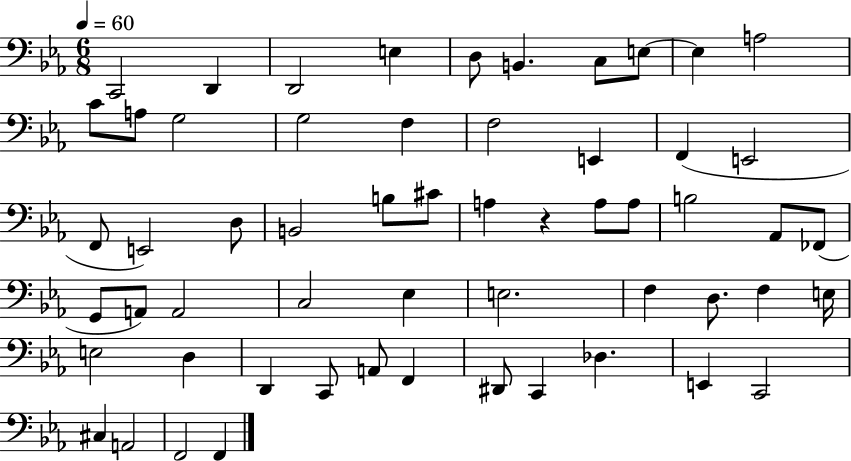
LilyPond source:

{
  \clef bass
  \numericTimeSignature
  \time 6/8
  \key ees \major
  \tempo 4 = 60
  c,2 d,4 | d,2 e4 | d8 b,4. c8 e8~ | e4 a2 | \break c'8 a8 g2 | g2 f4 | f2 e,4 | f,4( e,2 | \break f,8 e,2) d8 | b,2 b8 cis'8 | a4 r4 a8 a8 | b2 aes,8 fes,8( | \break g,8 a,8) a,2 | c2 ees4 | e2. | f4 d8. f4 e16 | \break e2 d4 | d,4 c,8 a,8 f,4 | dis,8 c,4 des4. | e,4 c,2 | \break cis4 a,2 | f,2 f,4 | \bar "|."
}